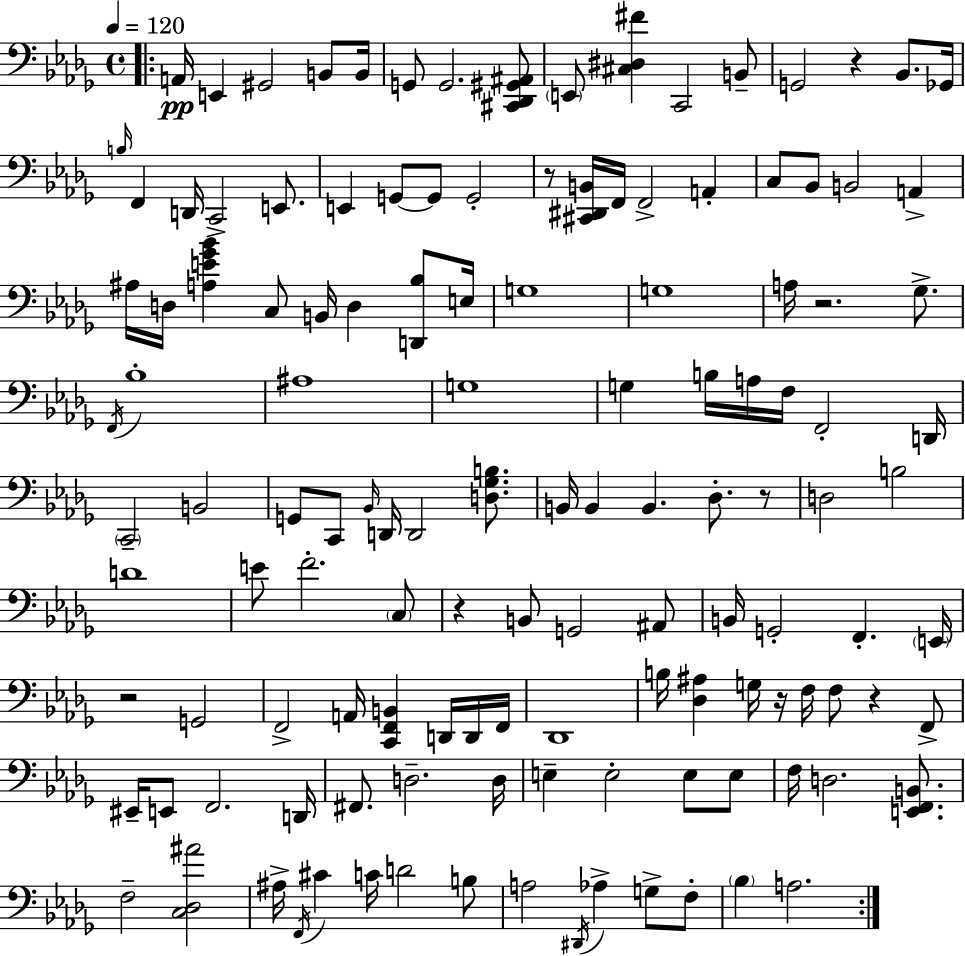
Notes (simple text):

A2/s E2/q G#2/h B2/e B2/s G2/e G2/h. [C#2,Db2,G#2,A#2]/e E2/e [C#3,D#3,F#4]/q C2/h B2/e G2/h R/q Bb2/e. Gb2/s {B3/s} F2/q D2/s C2/h E2/e. E2/q G2/e G2/e G2/h R/e [C#2,D#2,B2]/s F2/s F2/h A2/q C3/e Bb2/e B2/h A2/q A#3/s D3/s [A3,E4,Gb4,Bb4]/q C3/e B2/s D3/q [D2,Bb3]/e E3/s G3/w G3/w A3/s R/h. Gb3/e. {F2/s} Bb3/w A#3/w G3/w G3/q B3/s A3/s F3/s F2/h D2/s C2/h B2/h G2/e C2/e {Bb2/s} D2/s D2/h [D3,Gb3,B3]/e. B2/s B2/q B2/q. Db3/e. R/e D3/h B3/h D4/w E4/e F4/h. C3/e R/q B2/e G2/h A#2/e B2/s G2/h F2/q. E2/s R/h G2/h F2/h A2/s [C2,F2,B2]/q D2/s D2/s F2/s Db2/w B3/s [Db3,A#3]/q G3/s R/s F3/s F3/e R/q F2/e E#2/s E2/e F2/h. D2/s F#2/e. D3/h. D3/s E3/q E3/h E3/e E3/e F3/s D3/h. [E2,F2,B2]/e. F3/h [C3,Db3,A#4]/h A#3/s {F2/s} C#4/q C4/s D4/h B3/e A3/h {D#2/s} Ab3/q G3/e F3/e Bb3/q A3/h.